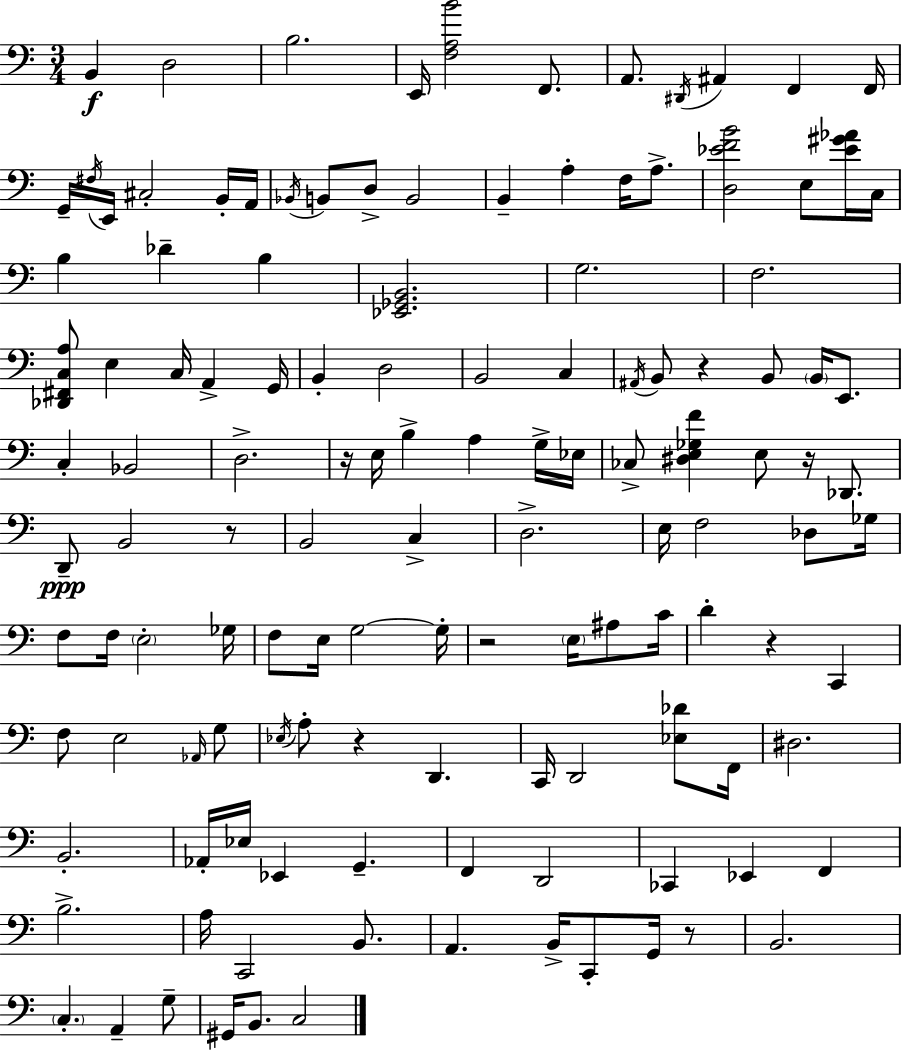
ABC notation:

X:1
T:
M:3/4
L:1/8
K:Am clef=bass
!f!B,,2 D,4 | B,6 | E,,/2 [F,A,B]4 F,,3/2 | A,,3/2 {/^D,,/2} ^A,,2 F,,2 F,,/2 |
!tenuto!G,,/2 {/^F,/2} E,,/2 .^C,4 .B,,/2 A,,/2 | {/_B,,/2} =B,, !accent!D, =B,,4 | !tenuto!B,,2 .A,2 F,/2 !accent!A,3/2 | [D,_EFB]4 =E, [_E^G_A]/2 C,/2 |
B,2 !tenuto!_D2 B,2 | [_E,,_G,,B,,]6 | G,6 | F,6 |
[_D,,^F,,C,A,] E,2 C,/2 !accent!A,,2 G,,/2 | .B,,2 D,4 | B,,4 C,2 | {/^A,,/2} B,, z2 B,, B,,/2 E,,3/2 |
.C,2 _B,,4 | !accent!D,6 | z/2 E,/2 !accent!B,2 A,2 !accent!G,/2 _E,/2 | !accent!_C, [^D,E,_G,F]2 E, z/2 _D,,3/2 |
!ppp!!tenuto!D,, B,,4 z | B,,4 !accent!C,2 | !accent!D,6 | E,/2 F,4 _D, _G,/2 |
F, F,/2 .E,4 _G,/2 | F, E,/2 G,4- .G,/2 | z4 E,/2 ^A, C/2 | .D2 z2 C,,2 |
F, E,4 {_A,,/2} G, | {/_E,/2} .A, z2 D,,3 | C,,/2 D,,4 [_E,_D] F,,/2 | ^D,6 |
.B,,6 | ._A,,/2 _E,/2 _E,,2 !tenuto!G,,3 | F,,2 D,,4 | _C,,2 _E,,2 F,,2 |
!accent!B,6 | A,/2 C,,4 B,,3/2 | A,,3 !accent!B,,/2 .C,, G,,/2 z | B,,6 |
.C,3 !tenuto!A,,2 !tenuto!G, | ^G,,/2 B,,3/2 C,4 |]